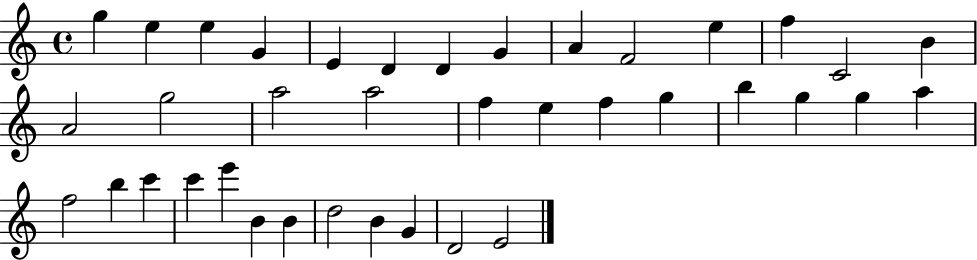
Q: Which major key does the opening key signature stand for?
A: C major